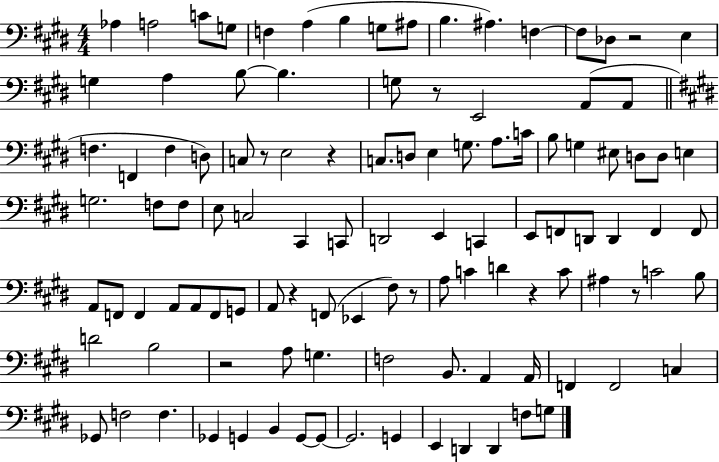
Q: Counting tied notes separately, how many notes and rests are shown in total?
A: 110